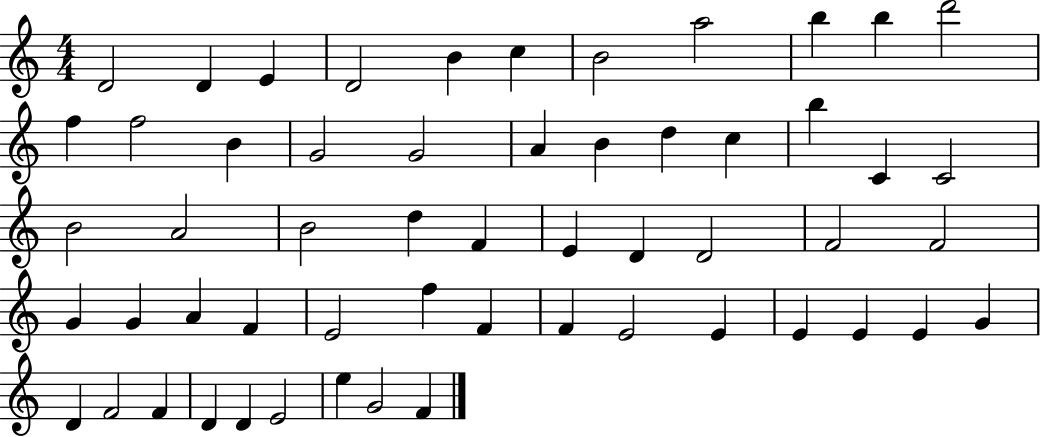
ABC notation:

X:1
T:
M:4/4
L:1/8
K:C
D4 D2 E2 | D4 B2 c2 | B4 a4 | b2 b2 d'4 |
f2 f4 B2 | G4 G4 | A2 B2 d2 c2 | b2 C2 C4 |
B4 A4 | B4 d2 F2 | E2 D2 D4 | F4 F4 |
G2 G2 A2 F2 | E4 f2 F2 | F2 E4 E2 | E2 E2 E2 G2 |
D2 F4 F2 | D2 D2 E4 | e2 G4 F2 |]